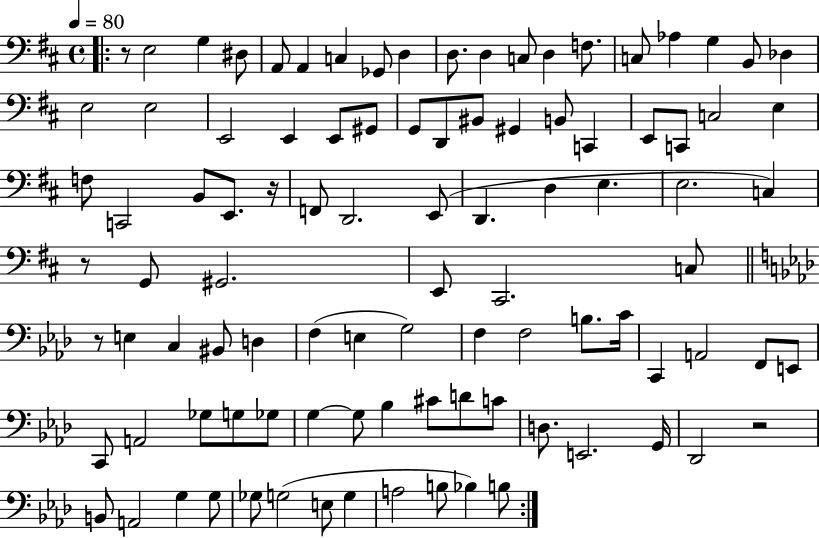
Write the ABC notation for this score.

X:1
T:
M:C
L:1/8
Q:1/4=80
K:D clef=bass
|: z E,4 G,2 ^D, | A,, A,,2 =C,2 _G,, D,2 | D,3/2 D,2 =C, D,2 =F,3/2 | =C, _A,2 G,2 B,, _D,2 |
E,4 E,4 | E,,4 E,,2 E,, ^G,, | G,, D,, ^B,, ^G,,2 =B,, =C,,2 | E,, =C,, =C,4 E,2 |
=F, =C,,4 B,, E,,3/2 z/2 | =F,, D,,6 (E,, | D,,3 D,2 E,3 | E,6 =C,2) |
z G,, ^G,,6 | E,, C,,6 =C, ||
K:Ab clef=bass
z =E,2 C,2 ^B,, =D,2 | (F,2 =E,2 G,4) | F,2 F,4 =B,3/2 C/2 | C,,2 =A,,4 F,, =E,, |
C,, =A,,4 _G, =G, _G, | G,2- G, B,2 ^C =D =C | =D,3/2 =E,,6 G,,/2 | D,,4 z4 |
=B,, =A,,4 G,2 G, | _G, (=G,4 =E, =G,2 | =A,4 =B, _B,2) =B, :|